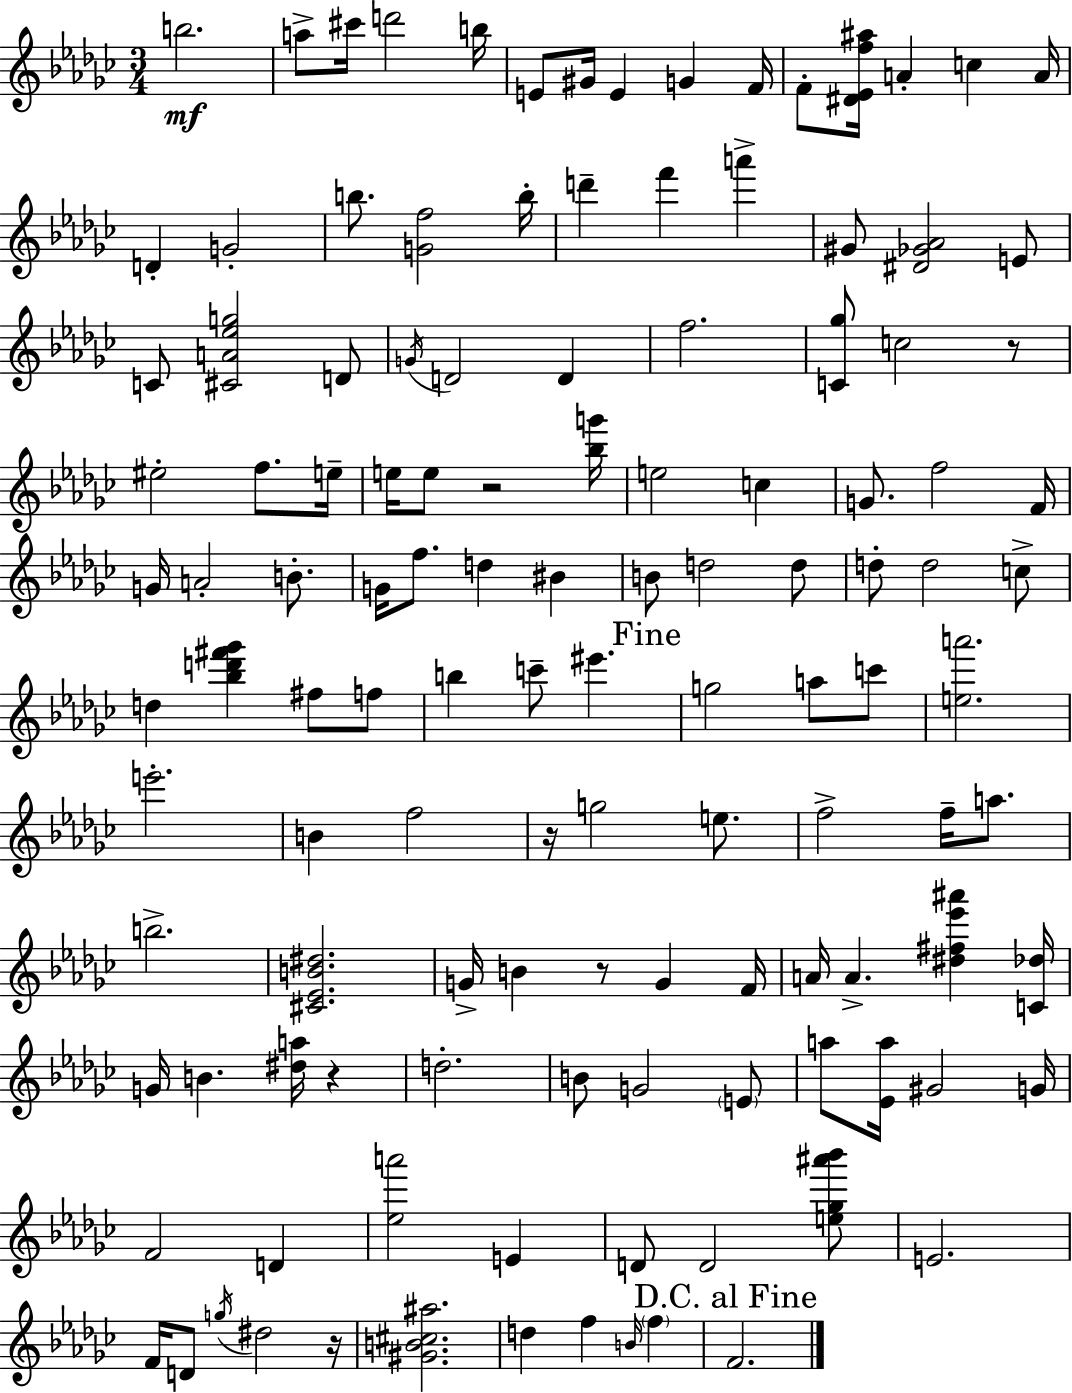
X:1
T:
M:3/4
L:1/8
K:Ebm
!mf!=b6 | !accent!=a ^c'/2 =d'4 =b/2 | =E ^G/2 =E2 =G2 F/2 | .F [^DEf^a]/2 .=A2 =c2 =A/2 |
.=D2 .=G4 | =b3/2 [=Gf]4 .=b/2 | !tenuto!=d'2 f'2 !accent!=a'2 | ^G [^D_GA]4 =E |
=C [^C=Ae=g]4 =D | {/=G/2} =D4 =D2 | f6 | [=Cg] =c4 z |
.^e4 f3/2 !tenuto!=e/2 | =e/2 =e z4 [b=g']/2 | =e4 =c2 | =G3/2 f4 F/2 |
=G/2 .=A4 .=B3/2 | =G/2 f3/2 =d2 ^B2 | =B =d4 =d | .=d =d4 !accent!=c |
=d2 [b=d'^f'g']2 ^f =f | =b2 !tenuto!=c' ^e'3 "^Fine"| =g4 =a =c' | [=e=a']6 |
.=e'6 | =B2 f4 | z/2 =g4 =e3/2 | !accent!f4 !tenuto!f/2 =a3/2 |
!accent!=b6 | [^CE=B^d]6 | !accent!=G/2 =B2 z =G2 F/2 | =A/2 !accent!=A3 [^d^fe'^a']2 [=C_d]/2 |
=G/2 =B3 [^d=a]/2 z2 | .=d6 | =B =G4 =E | =a [E=a]/2 ^G4 =G/2 |
F4 =D2 | [e=a']4 =E2 | =D =D4 [=eg^a'b'] | =E6 |
F/2 =D {/=g/2} ^d4 z/2 | [^G=B^c^a]6 | =d2 f2 {=B/2} f2 | F6 "^D.C. al Fine"|]